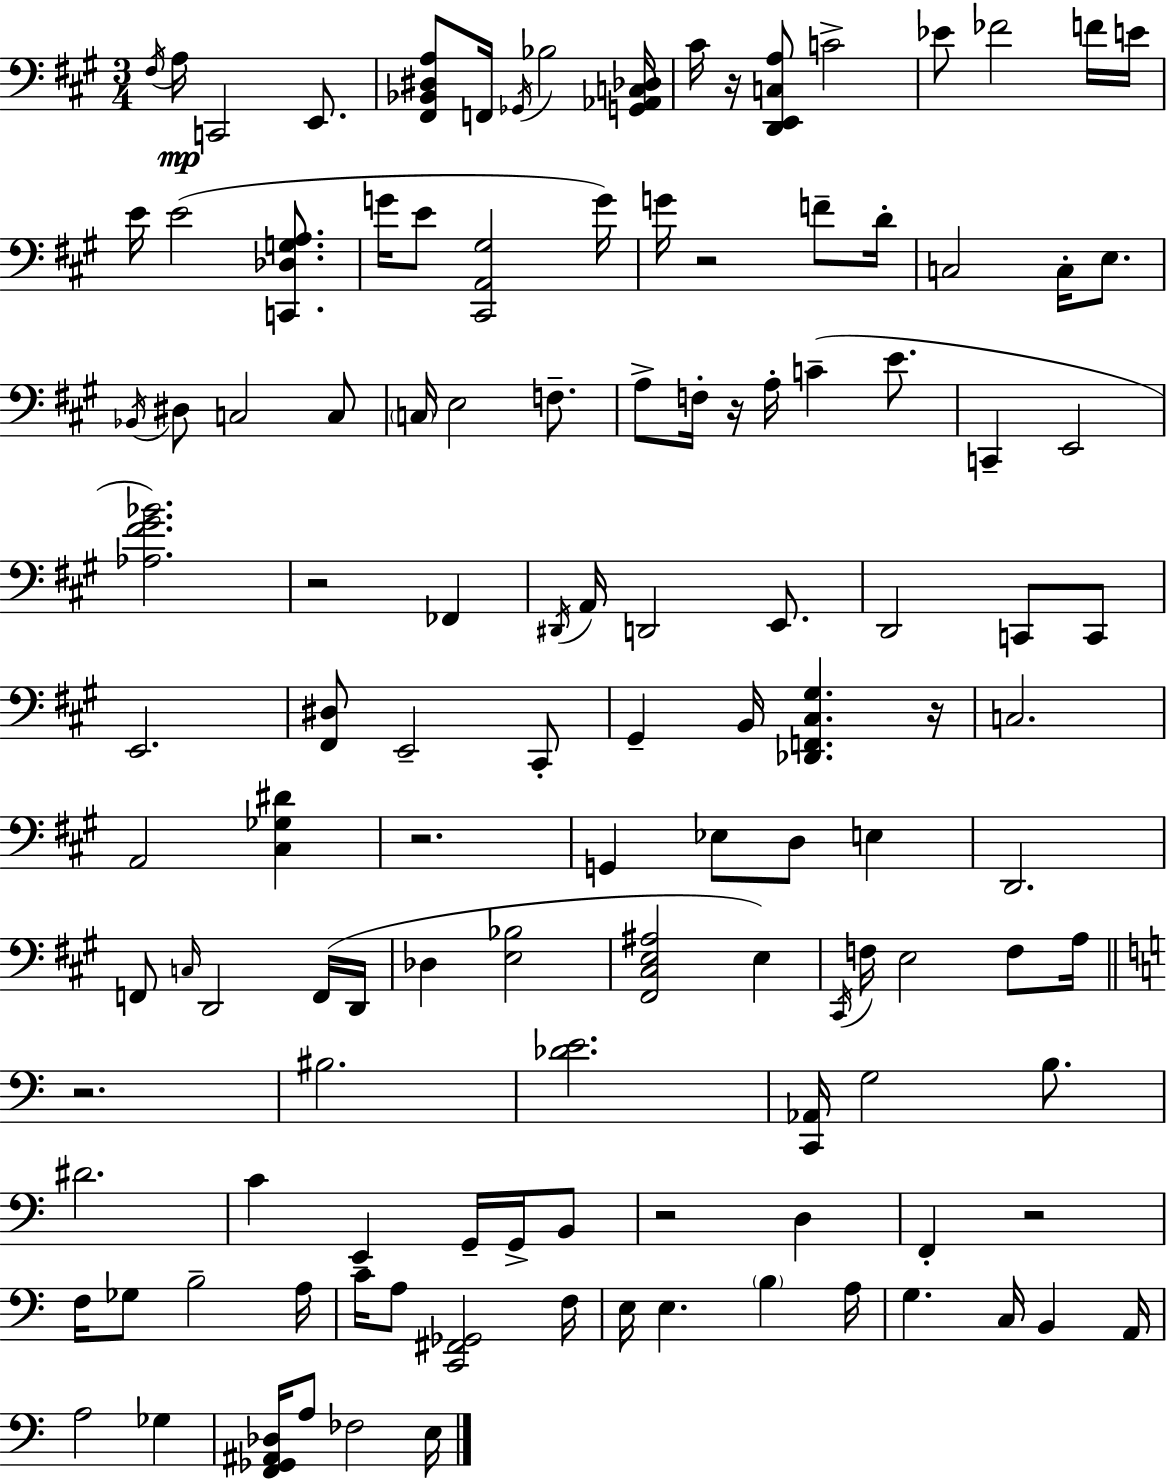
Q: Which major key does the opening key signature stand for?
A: A major